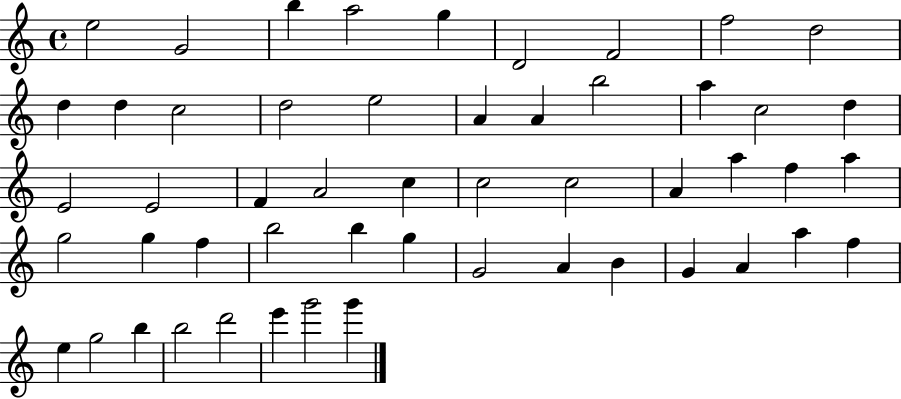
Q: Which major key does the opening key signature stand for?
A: C major